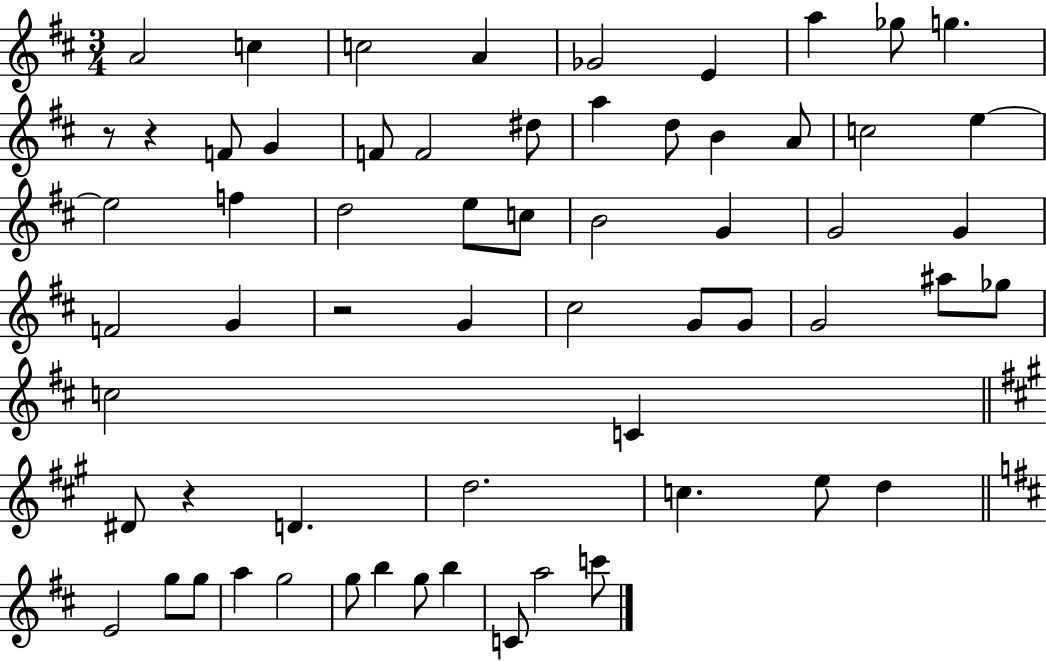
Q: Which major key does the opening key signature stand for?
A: D major